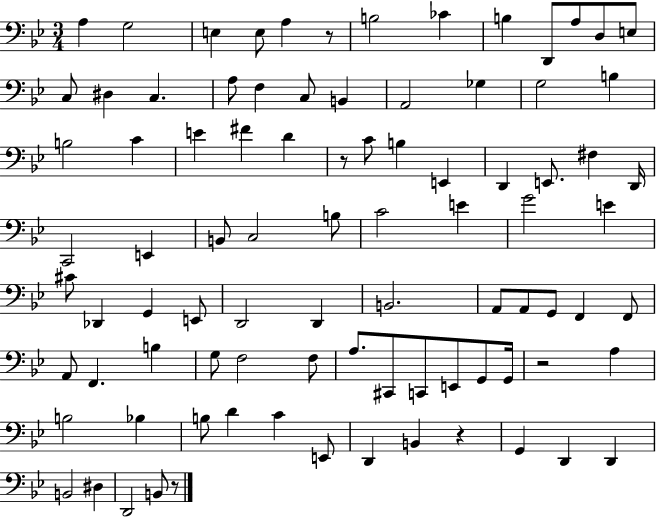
A3/q G3/h E3/q E3/e A3/q R/e B3/h Cb4/q B3/q D2/e A3/e D3/e E3/e C3/e D#3/q C3/q. A3/e F3/q C3/e B2/q A2/h Gb3/q G3/h B3/q B3/h C4/q E4/q F#4/q D4/q R/e C4/e B3/q E2/q D2/q E2/e. F#3/q D2/s C2/h E2/q B2/e C3/h B3/e C4/h E4/q G4/h E4/q C#4/e Db2/q G2/q E2/e D2/h D2/q B2/h. A2/e A2/e G2/e F2/q F2/e A2/e F2/q. B3/q G3/e F3/h F3/e A3/e. C#2/e C2/e E2/e G2/e G2/s R/h A3/q B3/h Bb3/q B3/e D4/q C4/q E2/e D2/q B2/q R/q G2/q D2/q D2/q B2/h D#3/q D2/h B2/e R/e